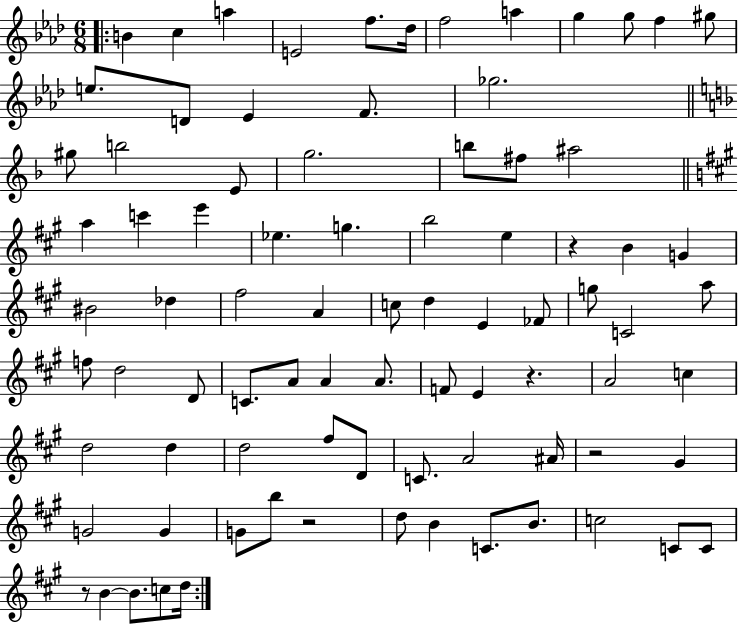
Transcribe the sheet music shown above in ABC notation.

X:1
T:
M:6/8
L:1/8
K:Ab
|: =B2 c2 =a2 | =E4 f3/2 d/2 | f4 =a2 | g2 g f2 ^g |
=e3/2 =D _E2 F3/2 | _g6 ||
K:F
^g =b4 E | g6 | =b ^f ^a4 ||
K:A
a2 =c'2 e'2 | _e3 =g3 | b4 e2 | z2 B2 =G2 |
^B4 _d2 | f4 A2 | =c d2 E2 _F | =g =C4 a |
=f d4 D | =C3/2 A A2 A3/2 | =F E2 z3 | A4 =c2 |
d4 d2 | d4 f D | =C3/2 A4 ^A/2 | z4 G2 |
=G4 =G2 | =G b z4 | d B2 =C3/2 B3/2 | =c4 =C =C |
z B2- B3/2 =c d/2 :|